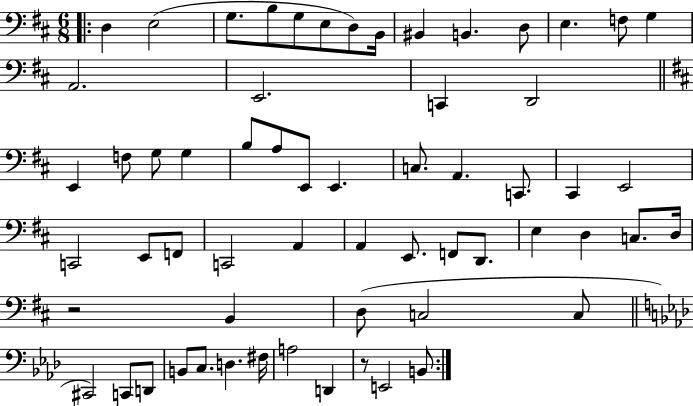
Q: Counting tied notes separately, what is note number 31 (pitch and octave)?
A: E2